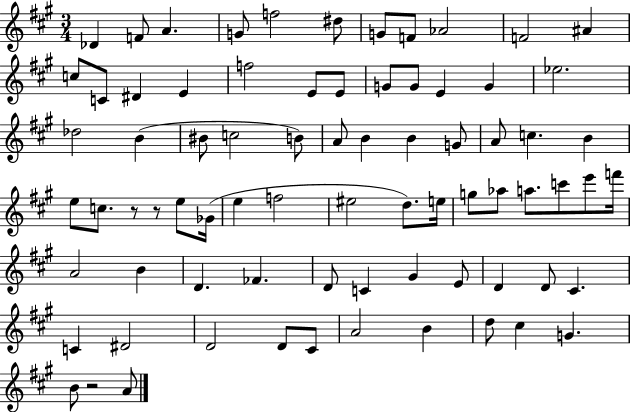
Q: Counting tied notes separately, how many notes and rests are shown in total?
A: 76